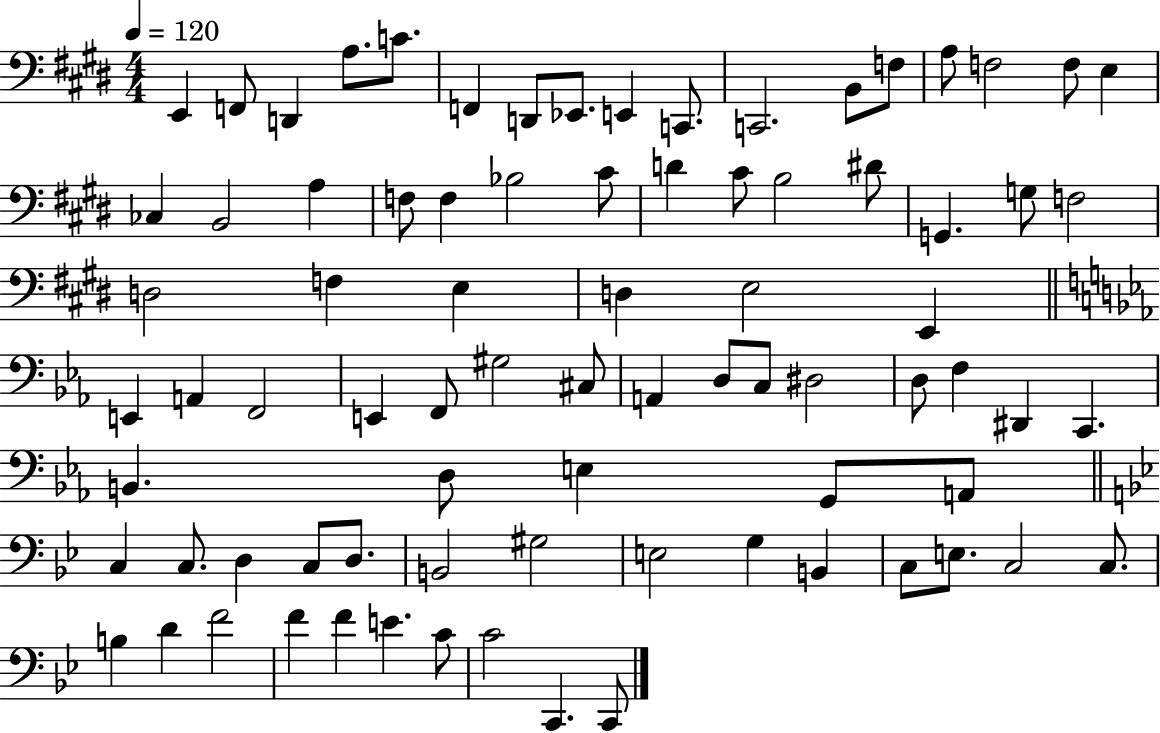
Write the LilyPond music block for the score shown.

{
  \clef bass
  \numericTimeSignature
  \time 4/4
  \key e \major
  \tempo 4 = 120
  e,4 f,8 d,4 a8. c'8. | f,4 d,8 ees,8. e,4 c,8. | c,2. b,8 f8 | a8 f2 f8 e4 | \break ces4 b,2 a4 | f8 f4 bes2 cis'8 | d'4 cis'8 b2 dis'8 | g,4. g8 f2 | \break d2 f4 e4 | d4 e2 e,4 | \bar "||" \break \key c \minor e,4 a,4 f,2 | e,4 f,8 gis2 cis8 | a,4 d8 c8 dis2 | d8 f4 dis,4 c,4. | \break b,4. d8 e4 g,8 a,8 | \bar "||" \break \key g \minor c4 c8. d4 c8 d8. | b,2 gis2 | e2 g4 b,4 | c8 e8. c2 c8. | \break b4 d'4 f'2 | f'4 f'4 e'4. c'8 | c'2 c,4. c,8 | \bar "|."
}